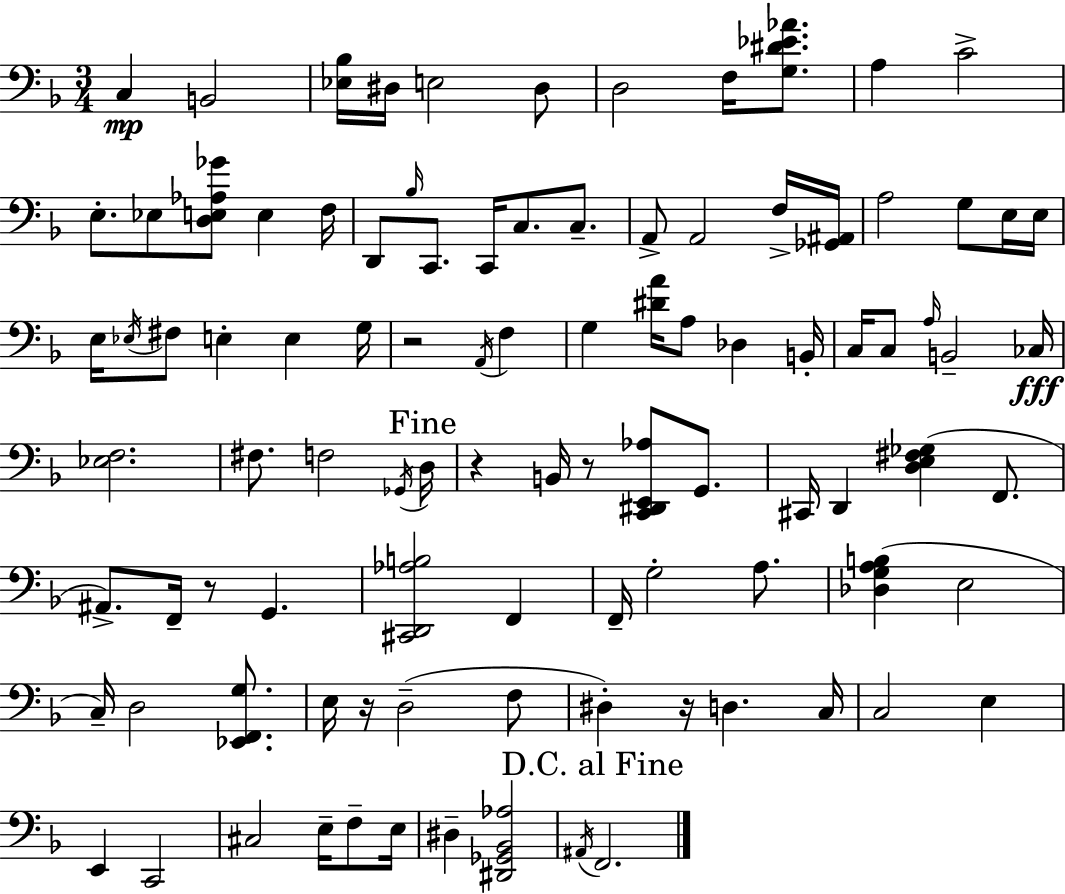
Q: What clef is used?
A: bass